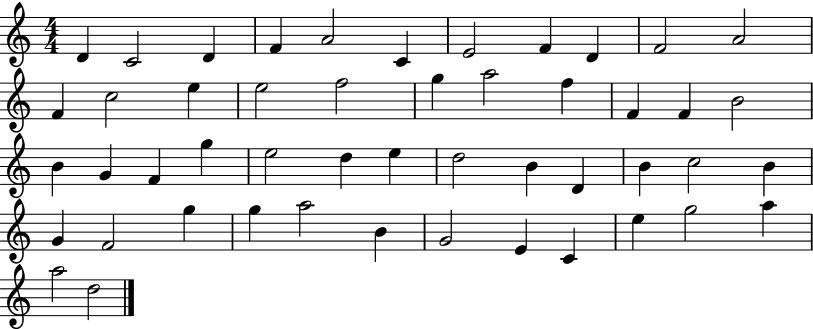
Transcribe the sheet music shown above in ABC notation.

X:1
T:
M:4/4
L:1/8
K:C
D2 C4 D2 | F2 A4 C2 | E4 F2 D2 | F4 A4 |
F2 c4 e2 | e4 f4 | g2 a4 f2 | F2 F2 B4 |
B2 G2 F2 g2 | e4 d2 e2 | d4 B2 D2 | B2 c4 B2 |
G2 F4 g2 | g2 a4 B2 | G4 E2 C2 | e2 g4 a2 |
a4 d4 |]